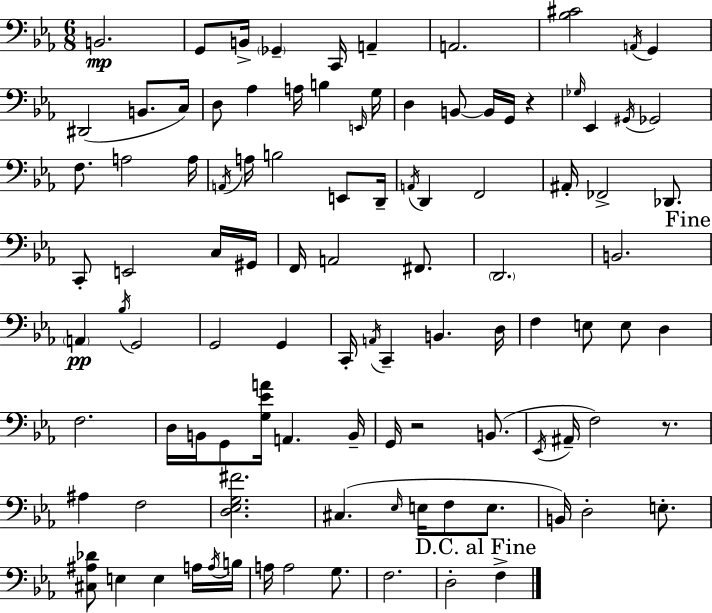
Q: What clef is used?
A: bass